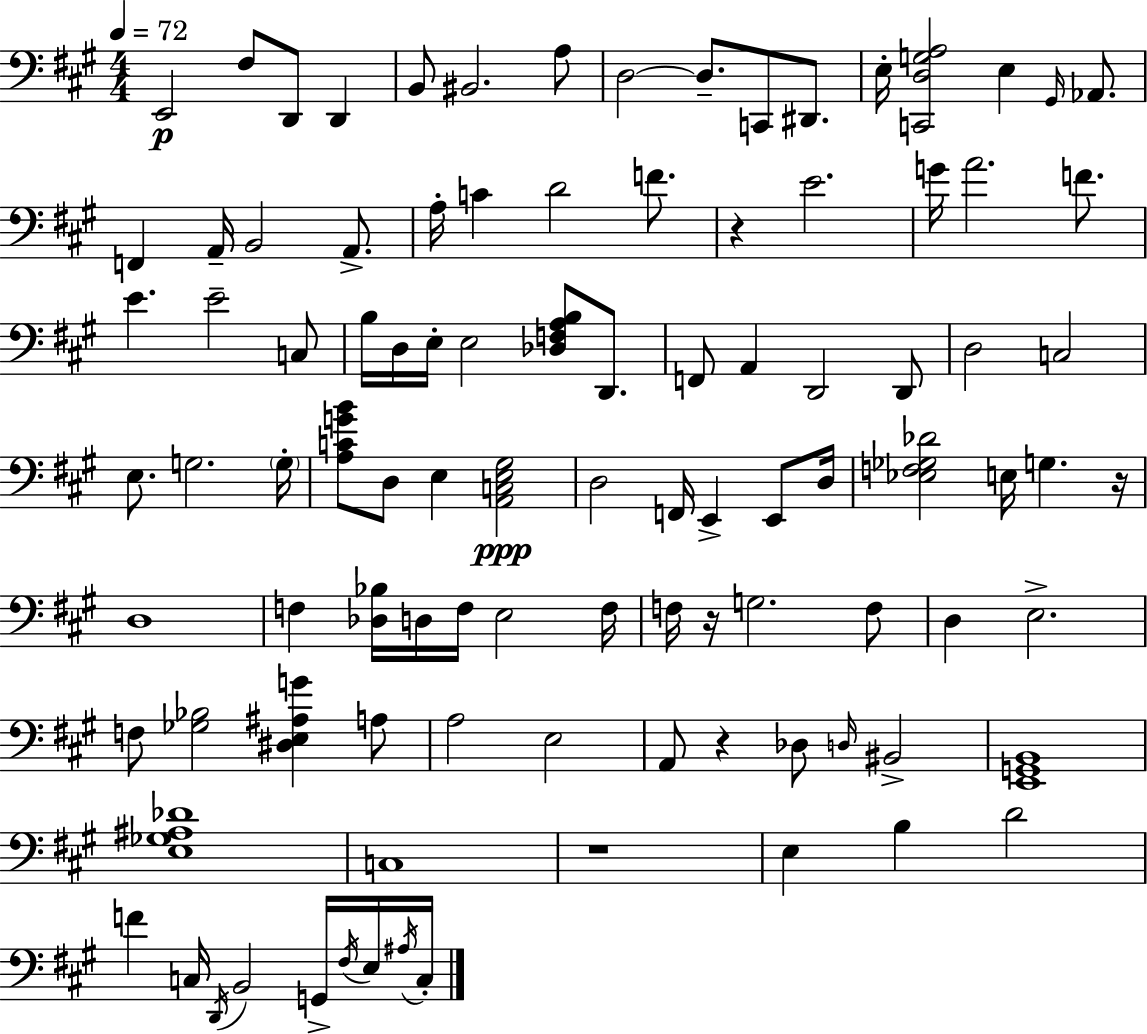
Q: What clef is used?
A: bass